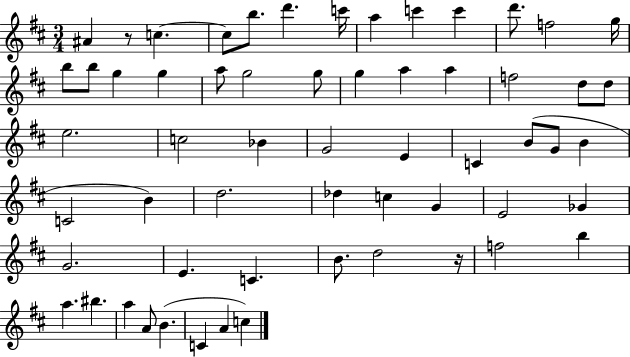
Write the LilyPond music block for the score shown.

{
  \clef treble
  \numericTimeSignature
  \time 3/4
  \key d \major
  ais'4 r8 c''4.~ | c''8 b''8. d'''4. c'''16 | a''4 c'''4 c'''4 | d'''8. f''2 g''16 | \break b''8 b''8 g''4 g''4 | a''8 g''2 g''8 | g''4 a''4 a''4 | f''2 d''8 d''8 | \break e''2. | c''2 bes'4 | g'2 e'4 | c'4 b'8( g'8 b'4 | \break c'2 b'4) | d''2. | des''4 c''4 g'4 | e'2 ges'4 | \break g'2. | e'4. c'4. | b'8. d''2 r16 | f''2 b''4 | \break a''4. bis''4. | a''4 a'8 b'4.( | c'4 a'4 c''4) | \bar "|."
}